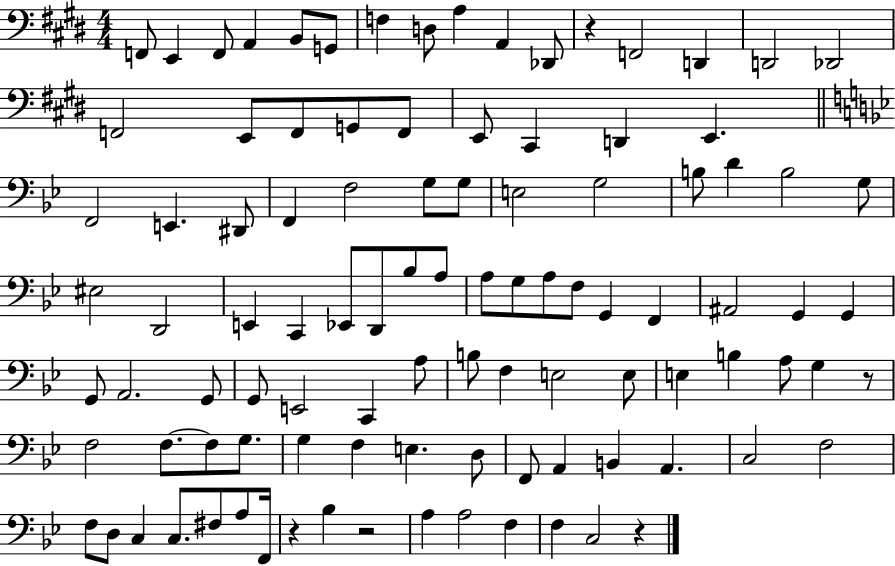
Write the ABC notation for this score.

X:1
T:
M:4/4
L:1/8
K:E clef=bass
=F,, E,,2 =F,, A,,2 B,, =G,, | =F,2 =D, A,2 A,,2 _D,, | z2 =F,,4 =D,,2 | =D,,4 _D,,4 |
=F,,4 E,, =F,, =G,, =F,, | E,, C,,2 =D,,2 E,,3 ||
K:Gm clef=bass
F,,4 =E,,3 ^D,, | F,,2 F,4 G, G, | =E,4 G,4 | =B, D2 =B,4 G, |
^E,4 D,,4 | =E,,2 C,,2 _E,, D,, B, A, | A, G, A, F, G,,2 F,,2 | ^A,,4 G,,2 G,,2 |
G,, A,,6 G,, | G,, =E,,4 C,,2 A, | =B, F,2 =E,4 =E, | =E,2 =B,2 A, G,2 z |
F,4 F,3/2- F, G,3/2 | G,2 F,2 =E,3 D, | F,, A,,2 =B,,2 A,,3 | C,4 F,4 |
F, D, C,2 C,3/2 ^F, A, =F,,/2 | z2 B,2 z4 | A,2 A,4 F,2 | F,2 C,4 z2 |]